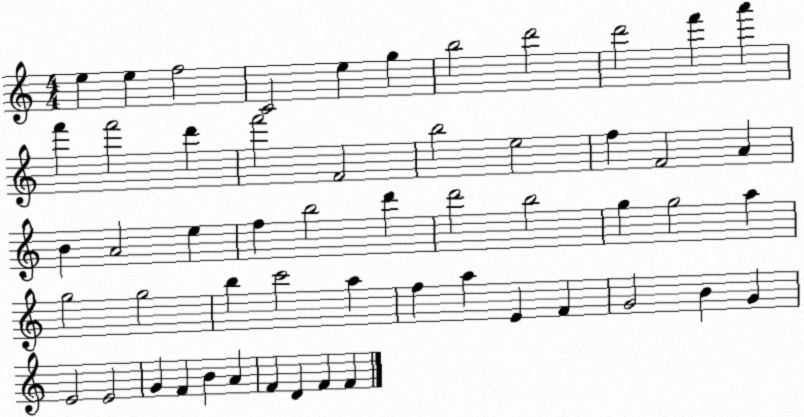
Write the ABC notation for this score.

X:1
T:
M:4/4
L:1/8
K:C
e2 e2 f4 | C4 e2 g2 | b4 d'4 | d'4 f'2 a'2 |
f'2 f'4 d'2 | f'4 F4 | b4 e4 | f2 F4 A2 |
B2 A4 e2 | f2 b4 d'2 | d'4 b4 | g2 g4 a2 |
g4 g4 | b2 c'4 a2 | f2 a2 E2 F2 | G4 B2 G2 |
E4 E4 | G2 F2 B2 A2 | F2 D2 F2 F2 |]